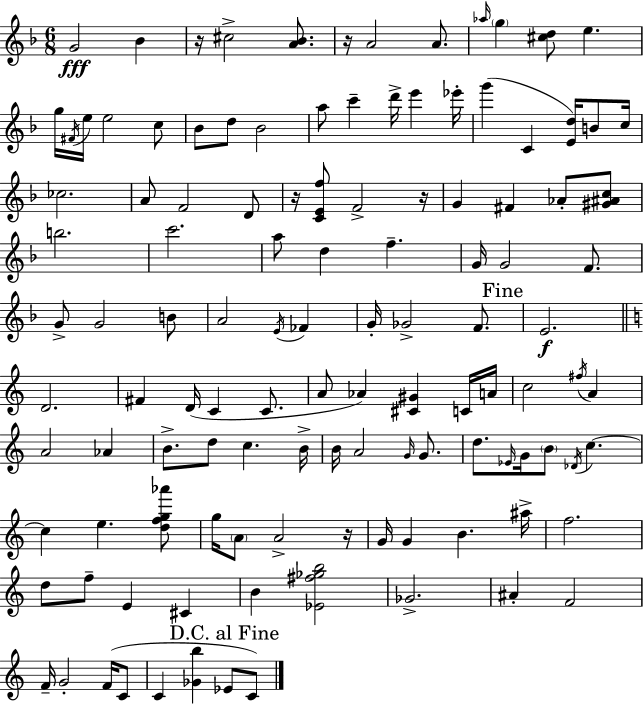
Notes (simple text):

G4/h Bb4/q R/s C#5/h [A4,Bb4]/e. R/s A4/h A4/e. {Ab5/s} G5/q [C#5,D5]/e E5/q. G5/s {F#4/s} E5/s E5/h C5/e Bb4/e D5/e Bb4/h A5/e C6/q D6/s E6/q Eb6/s G6/q C4/q [E4,D5]/s B4/e C5/s Cb5/h. A4/e F4/h D4/e R/s [C4,E4,F5]/e F4/h R/s G4/q F#4/q Ab4/e [G#4,A#4,C5]/e B5/h. C6/h. A5/e D5/q F5/q. G4/s G4/h F4/e. G4/e G4/h B4/e A4/h {E4/s} Fb4/q G4/s Gb4/h F4/e. E4/h. D4/h. F#4/q D4/s C4/q C4/e. A4/e Ab4/q [C#4,G#4]/q C4/s A4/s C5/h {F#5/s} A4/q A4/h Ab4/q B4/e. D5/e C5/q. B4/s B4/s A4/h {G4/s} G4/e. D5/e. {Eb4/s} G4/s B4/e {Db4/s} C5/q. C5/q E5/q. [D5,F5,G5,Ab6]/e G5/s A4/e A4/h R/s G4/s G4/q B4/q. A#5/s F5/h. D5/e F5/e E4/q C#4/q B4/q [Eb4,F#5,Gb5,B5]/h Gb4/h. A#4/q F4/h F4/s G4/h F4/s C4/e C4/q [Gb4,B5]/q Eb4/e C4/e